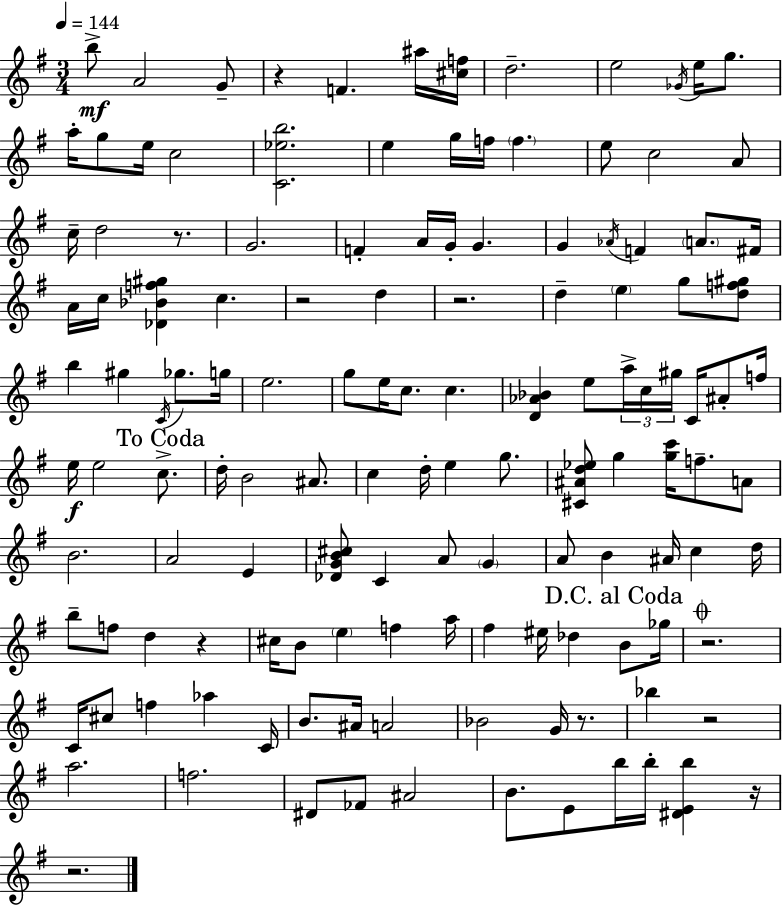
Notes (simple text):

B5/e A4/h G4/e R/q F4/q. A#5/s [C#5,F5]/s D5/h. E5/h {Gb4/s} E5/s G5/e. A5/s G5/e E5/s C5/h [C4,Eb5,B5]/h. E5/q G5/s F5/s F5/q. E5/e C5/h A4/e C5/s D5/h R/e. G4/h. F4/q A4/s G4/s G4/q. G4/q {Ab4/s} F4/q A4/e. F#4/s A4/s C5/s [Db4,Bb4,F5,G#5]/q C5/q. R/h D5/q R/h. D5/q E5/q G5/e [D5,F5,G#5]/e B5/q G#5/q {C4/s} Gb5/e. G5/s E5/h. G5/e E5/s C5/e. C5/q. [D4,Ab4,Bb4]/q E5/e 3(A5/s C5/s G#5/s) C4/s A#4/e F5/s E5/s E5/h C5/e. D5/s B4/h A#4/e. C5/q D5/s E5/q G5/e. [C#4,A#4,D5,Eb5]/e G5/q [G5,C6]/s F5/e. A4/e B4/h. A4/h E4/q [Db4,G4,B4,C#5]/e C4/q A4/e G4/q A4/e B4/q A#4/s C5/q D5/s B5/e F5/e D5/q R/q C#5/s B4/e E5/q F5/q A5/s F#5/q E#5/s Db5/q B4/e Gb5/s R/h. C4/s C#5/e F5/q Ab5/q C4/s B4/e. A#4/s A4/h Bb4/h G4/s R/e. Bb5/q R/h A5/h. F5/h. D#4/e Fb4/e A#4/h B4/e. E4/e B5/s B5/s [D#4,E4,B5]/q R/s R/h.